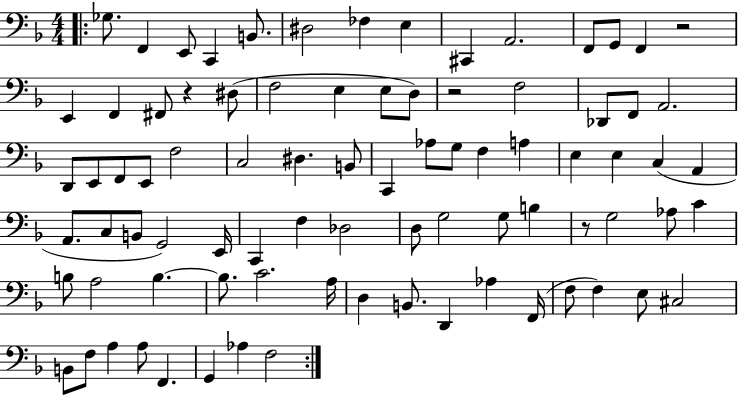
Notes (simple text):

Gb3/e. F2/q E2/e C2/q B2/e. D#3/h Fb3/q E3/q C#2/q A2/h. F2/e G2/e F2/q R/h E2/q F2/q F#2/e R/q D#3/e F3/h E3/q E3/e D3/e R/h F3/h Db2/e F2/e A2/h. D2/e E2/e F2/e E2/e F3/h C3/h D#3/q. B2/e C2/q Ab3/e G3/e F3/q A3/q E3/q E3/q C3/q A2/q A2/e. C3/e B2/e G2/h E2/s C2/q F3/q Db3/h D3/e G3/h G3/e B3/q R/e G3/h Ab3/e C4/q B3/e A3/h B3/q. B3/e. C4/h. A3/s D3/q B2/e. D2/q Ab3/q F2/s F3/e F3/q E3/e C#3/h B2/e F3/e A3/q A3/e F2/q. G2/q Ab3/q F3/h